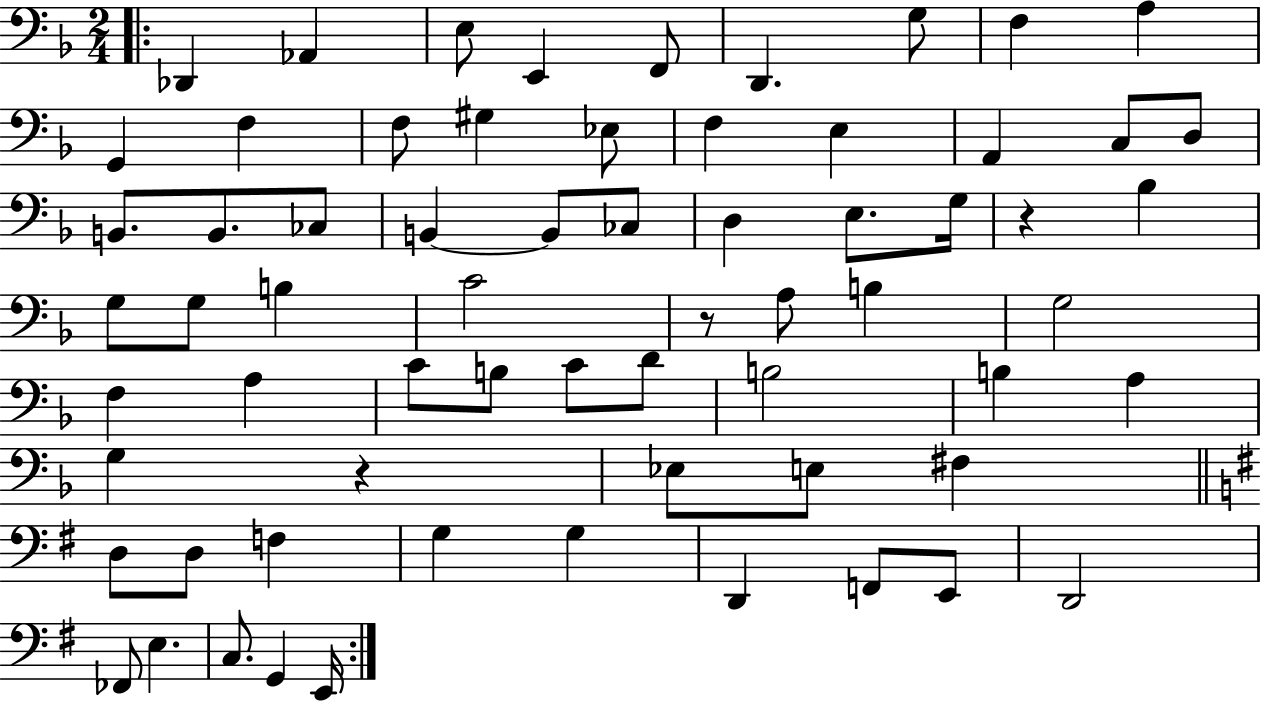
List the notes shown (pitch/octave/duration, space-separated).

Db2/q Ab2/q E3/e E2/q F2/e D2/q. G3/e F3/q A3/q G2/q F3/q F3/e G#3/q Eb3/e F3/q E3/q A2/q C3/e D3/e B2/e. B2/e. Cb3/e B2/q B2/e Cb3/e D3/q E3/e. G3/s R/q Bb3/q G3/e G3/e B3/q C4/h R/e A3/e B3/q G3/h F3/q A3/q C4/e B3/e C4/e D4/e B3/h B3/q A3/q G3/q R/q Eb3/e E3/e F#3/q D3/e D3/e F3/q G3/q G3/q D2/q F2/e E2/e D2/h Fb2/e E3/q. C3/e. G2/q E2/s